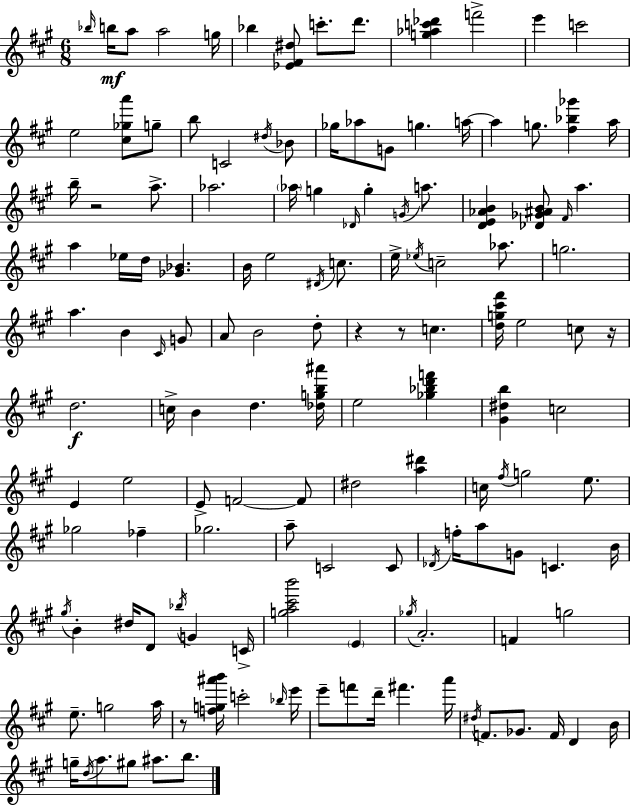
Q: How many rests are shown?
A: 5